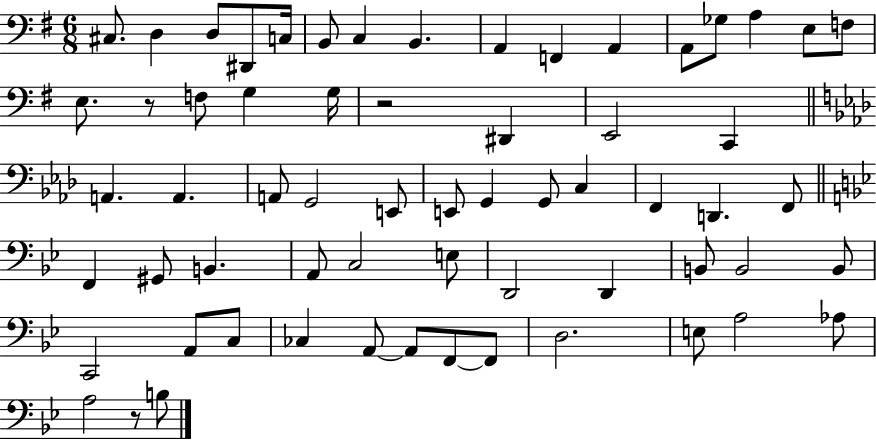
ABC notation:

X:1
T:
M:6/8
L:1/8
K:G clef=bass
^C,3/2 D,2 D, ^D,, =C,/2 | B,, C,2 B,,3 | A,,2 =F,,2 A,,2 | A,, _G, A,2 E, =F, |
E,3/2 z =F, G,2 G,/2 | z4 ^D,,2 | E,,4 C,,2 ||
K:Ab clef=bass
=A,,3 =A,,3 | =A,, G,,4 =E,, | =E,, G,,2 G,, C,2 | F,,2 =D,,3 F,, ||
K:Bb clef=bass
F,,2 ^G,, =B,,3 | A,, C,4 =E, | D,,4 D,,2 | =B,, =B,,4 =B,, |
C,,4 A,, C, | _C,2 A,,- A,, F,,- F,, | D,6 | =E, A,4 _A, |
A,4 z =B, |]